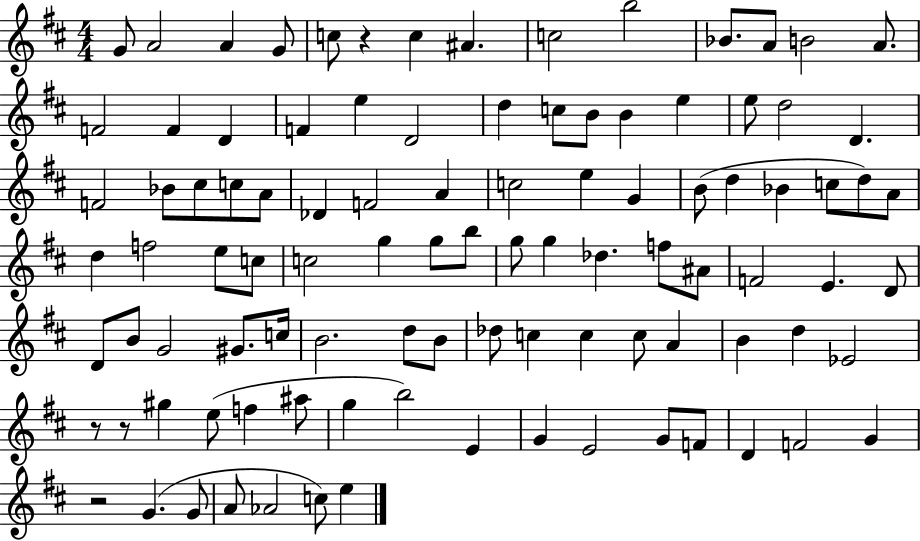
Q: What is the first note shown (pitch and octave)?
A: G4